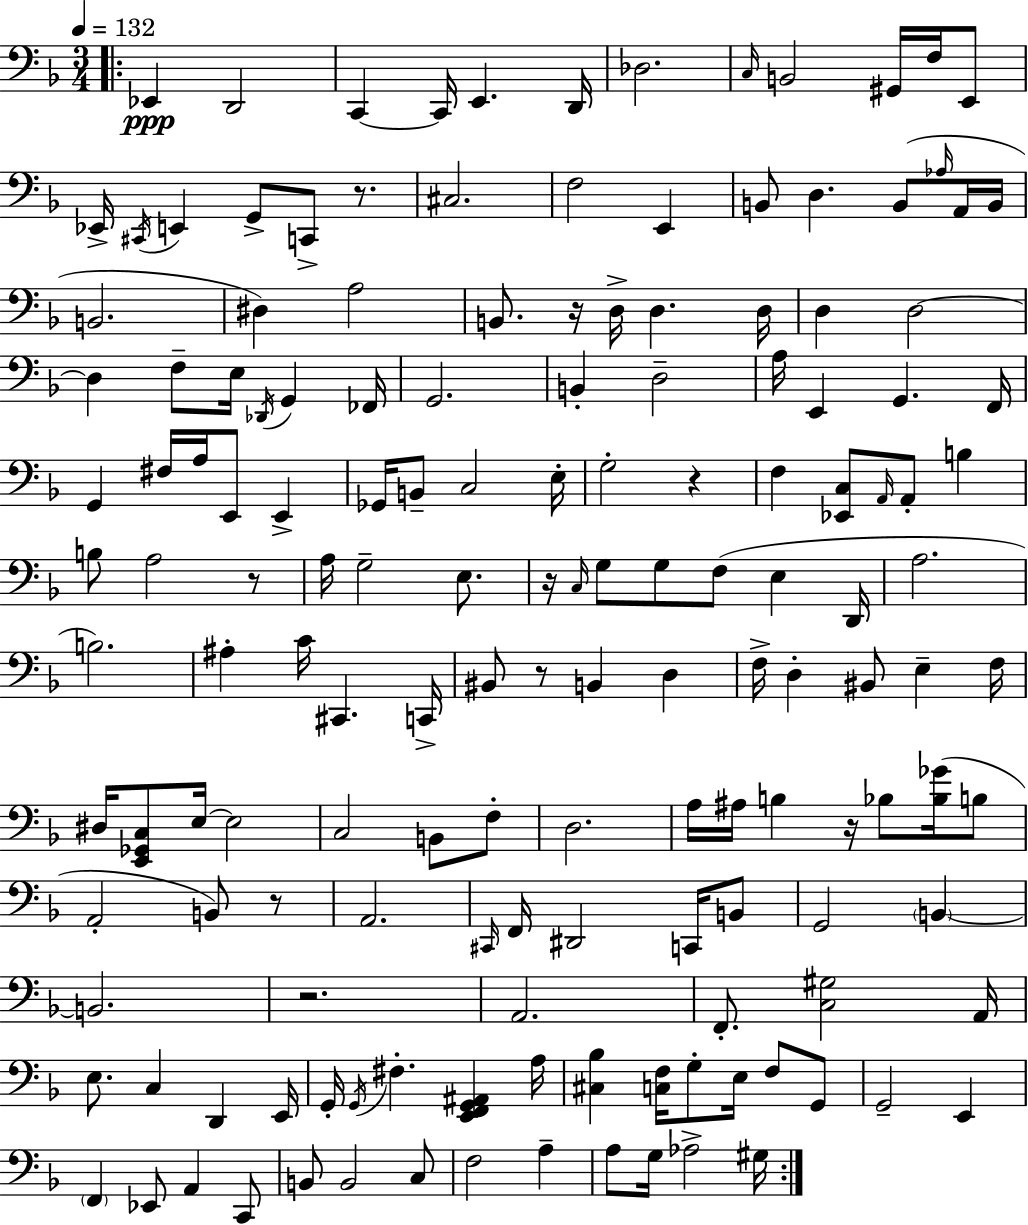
X:1
T:
M:3/4
L:1/8
Q:1/4=132
K:Dm clef=bass
|: !ppp!_E,,2 D,,4 | C,,2- C,,/2 E,,3 D,,/2 | _D,6 | {C,/2} =B,,4 ^G,,/2 F,/2 E,, |
!accent!_E,,/2 {/^C,,/2} =E,,2 !accent!G,, !accent!=C,, z3/2 | ^C,6 | F,4 E,,2 | =B,, D,3 (=B,, {_A,/2} =A,,/2 =B,,/2 |
=B,,6 | ^D,2) A,4 | =B,,3/2 z/2 !accent!D,/2 D,3 D,/2 | D,2 D,4- |
D,2 !tenuto!F, E,/2 {/_D,,/2} G,,2 _F,,/2 | G,,6 | .=B,,2 !tenuto!D,4 | A,/2 E,,2 G,,3 F,,/2 |
G,,2 ^F,/2 A,/2 E,, !accent!E,,2 | _G,,/2 !tenuto!=B,, C,4 .E,/2 | .G,4 z2 | F,2 [_E,,C,] {A,,/2} .A,, =B,2 |
=B, A,4 z | A,/2 !tenuto!G,4 E,3/2 | z/2 {C,/2} G, G, (F, E,2 D,,/2 | A,6 |
=B,6) | .^A,2 C/2 ^C,,3 !accent!=C,,/2 | ^B,, z =B,,2 D,2 | !accent!F,/2 .D,2 ^B,, !tenuto!E,2 F,/2 |
^D,/2 [E,,_G,,C,] E,/2- E,4 | C,4 =B,, .F, | D,6 | A,/2 ^A,/2 =B,2 z/2 _B, ([_B,_G]/2 =B, |
.A,,4 =B,,) z | A,,6 | {^C,,/2} F,,/2 ^D,,4 =C,,/2 =B,, | G,,4 =B,,2- |
=B,,6 | z6 | A,,6 | .F,,3/2 [C,^G,]4 A,,/2 |
E,3/2 C,2 D,,2 E,,/2 | .G,,/2 {/G,,/2} .^F,3 [E,,=F,,G,,^A,,]2 =A,/2 | [^C,B,]2 [=C,F,]/2 .G, E,/2 F, G,, | !tenuto!G,,4 E,,2 |
F,,2 _E,, A,,2 C,, | =B,, =B,,4 C, | F,4 !tenuto!A,2 | A, G,/2 !accent!_A,4 ^G,/2 :|